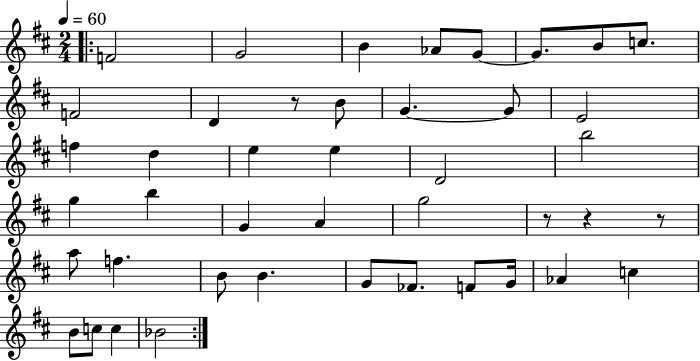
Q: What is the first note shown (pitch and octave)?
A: F4